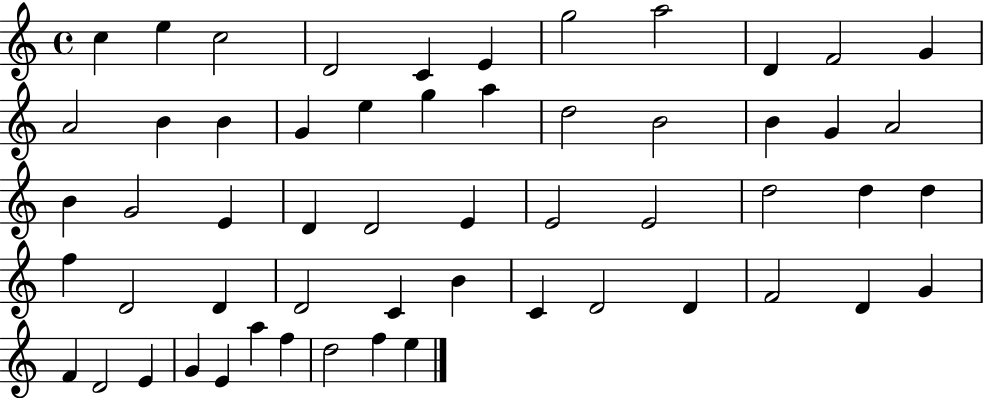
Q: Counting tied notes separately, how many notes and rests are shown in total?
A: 56